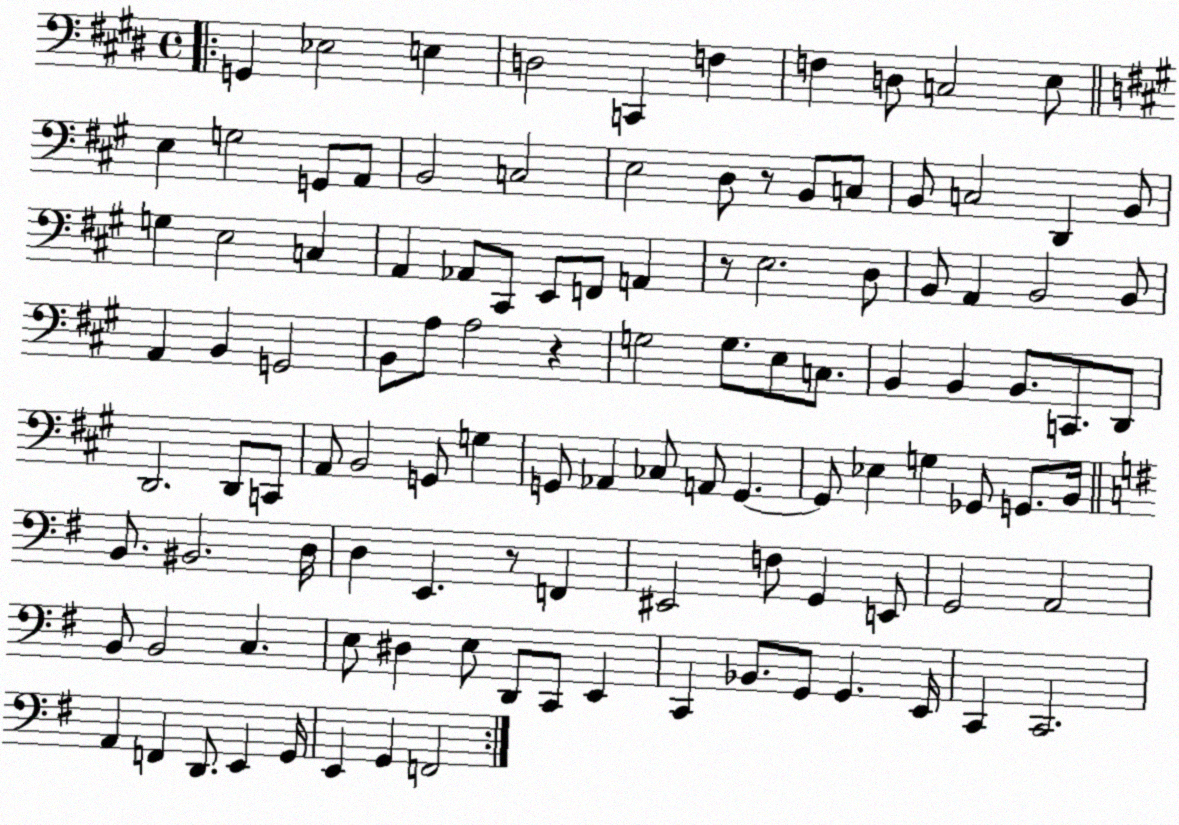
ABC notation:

X:1
T:
M:C
L:1/8
K:E clef=bass
|: =G,,2 _E,4 =E,2 | =D,4 =C,,2 =F,2 | =F,2 =D, =C,4 E, ||
K:A clef=bass
E,2 =G,4 =G,, A,, | B,,4 =C,4 | E,4 D, z B,, =C, | B,, =C,4 D,,2 B,, |
=G,2 E,4 =C,2 | A,,2 _A,, C,, E,, =F,, =A,,2 | z E,6 D, | B,, A,,2 B,,4 B,, |
A,,2 B,,2 =G,,4 | B,, A, A,4 z2 | =G,4 =G,3/2 E, =C,3/2 | B,,2 B,,2 B,,3/2 =C,,3/2 D,, |
D,,6 D,, =C,, | A,, B,,4 =G,, =G,2 | =G,, _A,,2 _C, =A,, =G,,3- | =G,, _E,2 =G,2 _G,, =G,,3/2 B,,/2 ||
K:Em clef=bass
B,,3/2 ^B,,6 D,/2 | D,2 E,,3 z =F,,2 | ^E,,4 =F, G,,2 =E,, | G,,4 A,,4 |
B,, B,,4 C,3 | E, ^D,2 E, =D,, C,, E,,2 | C,,2 _B,,3/2 G,, G,,3 E,,/2 | C,,2 C,,6 |
A,,2 =F,,2 D,,3/2 E,,2 G,,/2 | E,,2 G,,2 =F,,4 :|